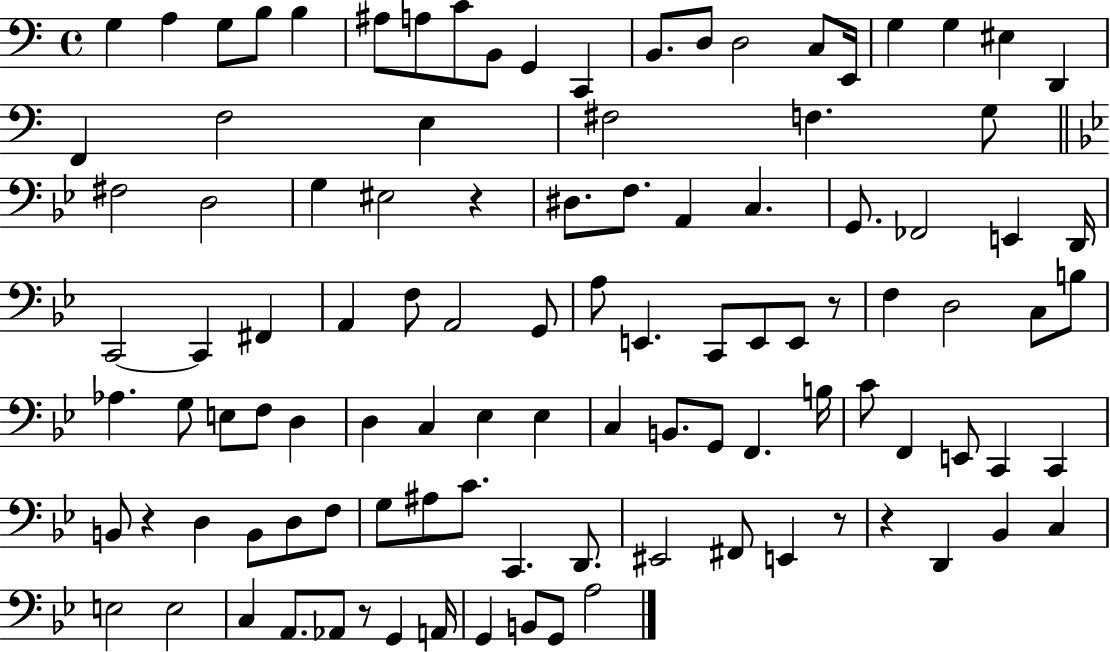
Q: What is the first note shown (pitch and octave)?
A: G3